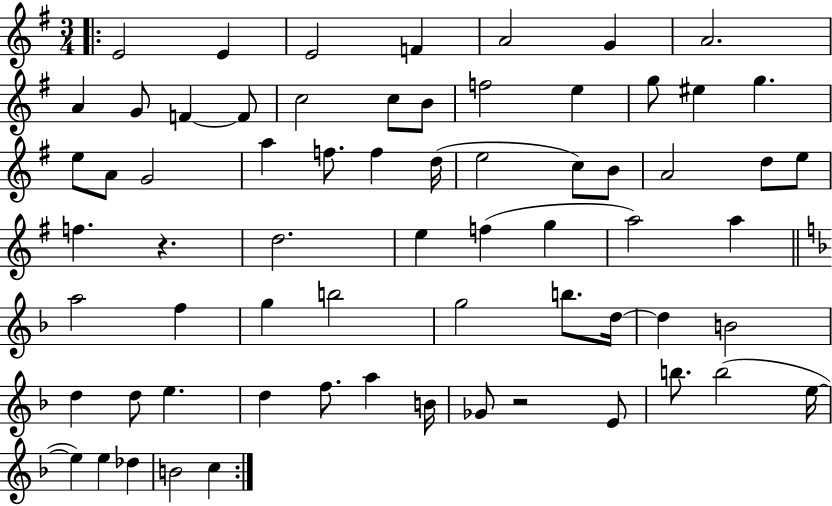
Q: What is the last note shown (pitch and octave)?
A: C5